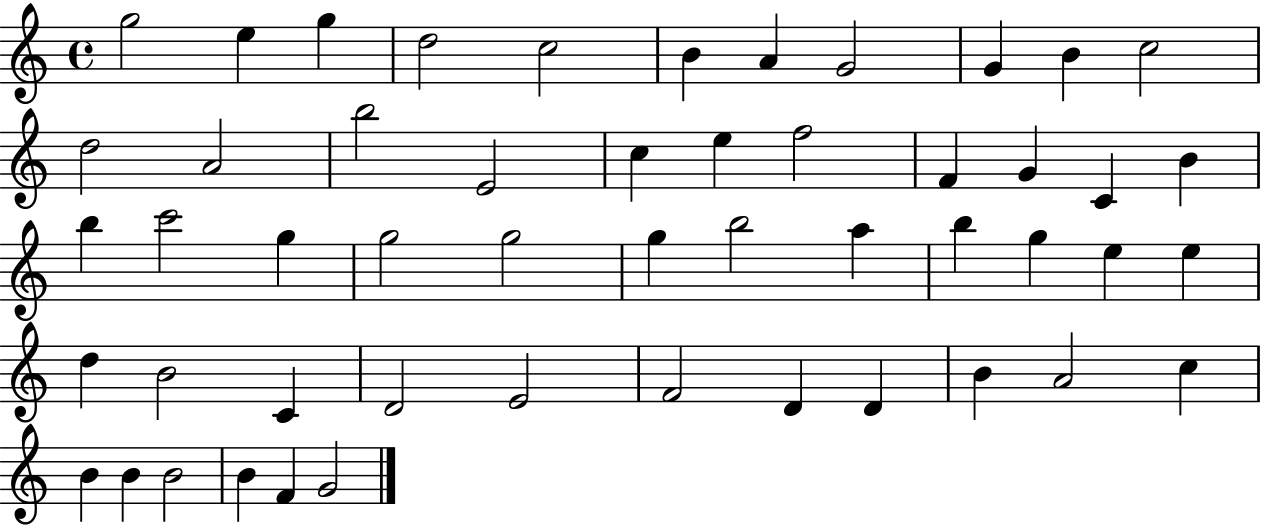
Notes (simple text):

G5/h E5/q G5/q D5/h C5/h B4/q A4/q G4/h G4/q B4/q C5/h D5/h A4/h B5/h E4/h C5/q E5/q F5/h F4/q G4/q C4/q B4/q B5/q C6/h G5/q G5/h G5/h G5/q B5/h A5/q B5/q G5/q E5/q E5/q D5/q B4/h C4/q D4/h E4/h F4/h D4/q D4/q B4/q A4/h C5/q B4/q B4/q B4/h B4/q F4/q G4/h